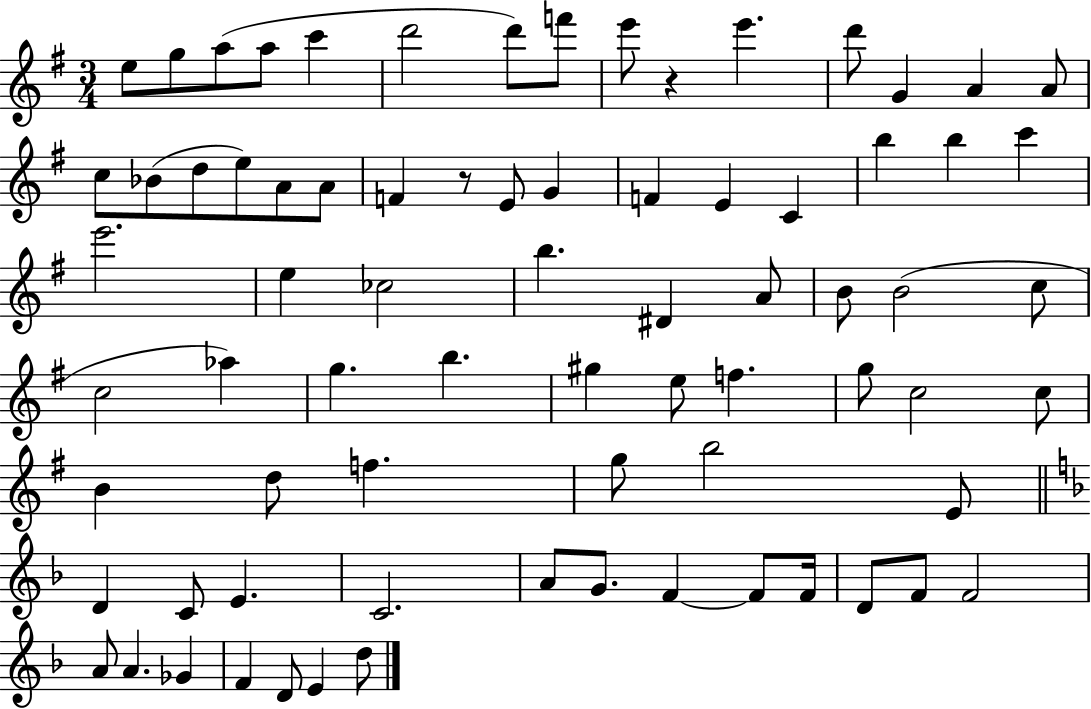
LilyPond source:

{
  \clef treble
  \numericTimeSignature
  \time 3/4
  \key g \major
  e''8 g''8 a''8( a''8 c'''4 | d'''2 d'''8) f'''8 | e'''8 r4 e'''4. | d'''8 g'4 a'4 a'8 | \break c''8 bes'8( d''8 e''8) a'8 a'8 | f'4 r8 e'8 g'4 | f'4 e'4 c'4 | b''4 b''4 c'''4 | \break e'''2. | e''4 ces''2 | b''4. dis'4 a'8 | b'8 b'2( c''8 | \break c''2 aes''4) | g''4. b''4. | gis''4 e''8 f''4. | g''8 c''2 c''8 | \break b'4 d''8 f''4. | g''8 b''2 e'8 | \bar "||" \break \key f \major d'4 c'8 e'4. | c'2. | a'8 g'8. f'4~ f'8 f'16 | d'8 f'8 f'2 | \break a'8 a'4. ges'4 | f'4 d'8 e'4 d''8 | \bar "|."
}